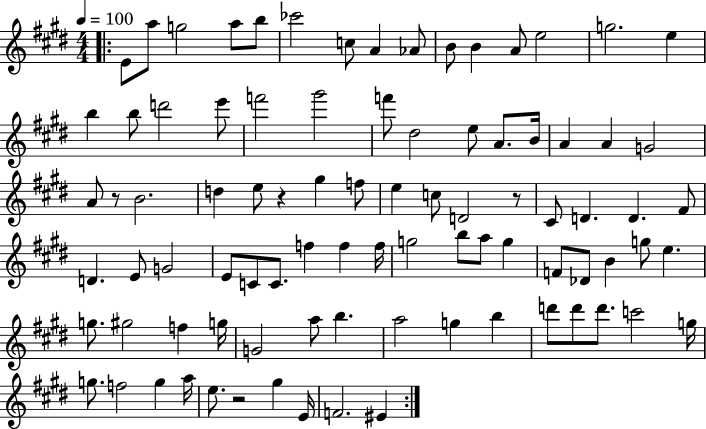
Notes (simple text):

E4/e A5/e G5/h A5/e B5/e Cb6/h C5/e A4/q Ab4/e B4/e B4/q A4/e E5/h G5/h. E5/q B5/q B5/e D6/h E6/e F6/h G#6/h F6/e D#5/h E5/e A4/e. B4/s A4/q A4/q G4/h A4/e R/e B4/h. D5/q E5/e R/q G#5/q F5/e E5/q C5/e D4/h R/e C#4/e D4/q. D4/q. F#4/e D4/q. E4/e G4/h E4/e C4/e C4/e. F5/q F5/q F5/s G5/h B5/e A5/e G5/q F4/e Db4/e B4/q G5/e E5/q. G5/e. G#5/h F5/q G5/s G4/h A5/e B5/q. A5/h G5/q B5/q D6/e D6/e D6/e. C6/h G5/s G5/e. F5/h G5/q A5/s E5/e. R/h G#5/q E4/s F4/h. E#4/q